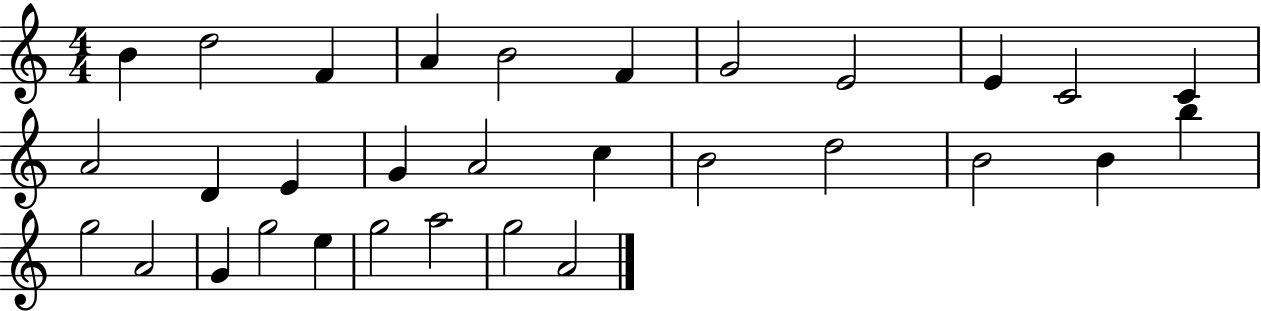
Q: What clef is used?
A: treble